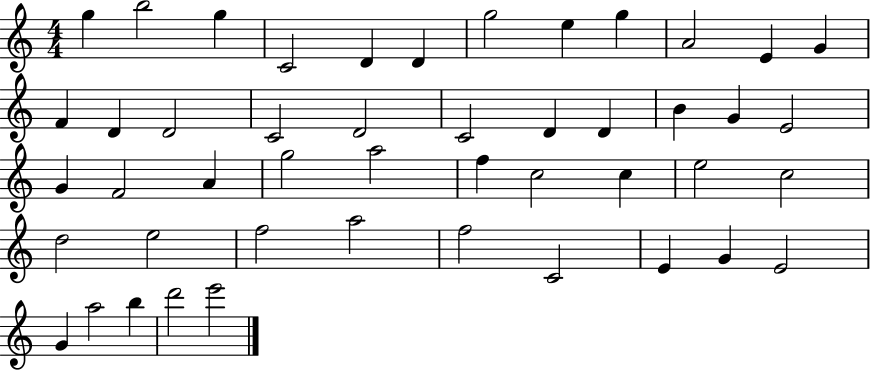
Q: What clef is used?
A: treble